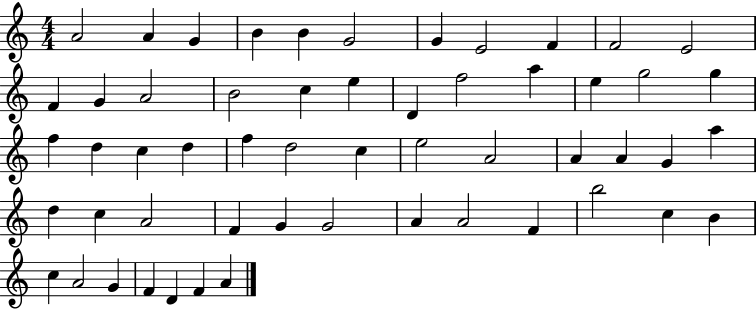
A4/h A4/q G4/q B4/q B4/q G4/h G4/q E4/h F4/q F4/h E4/h F4/q G4/q A4/h B4/h C5/q E5/q D4/q F5/h A5/q E5/q G5/h G5/q F5/q D5/q C5/q D5/q F5/q D5/h C5/q E5/h A4/h A4/q A4/q G4/q A5/q D5/q C5/q A4/h F4/q G4/q G4/h A4/q A4/h F4/q B5/h C5/q B4/q C5/q A4/h G4/q F4/q D4/q F4/q A4/q